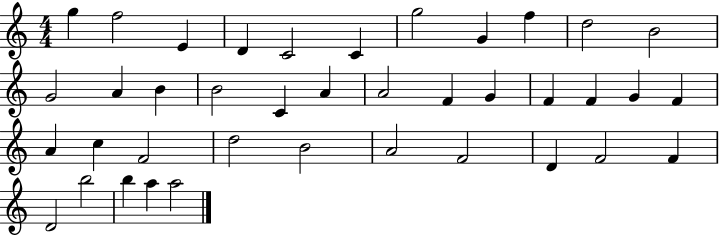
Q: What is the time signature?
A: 4/4